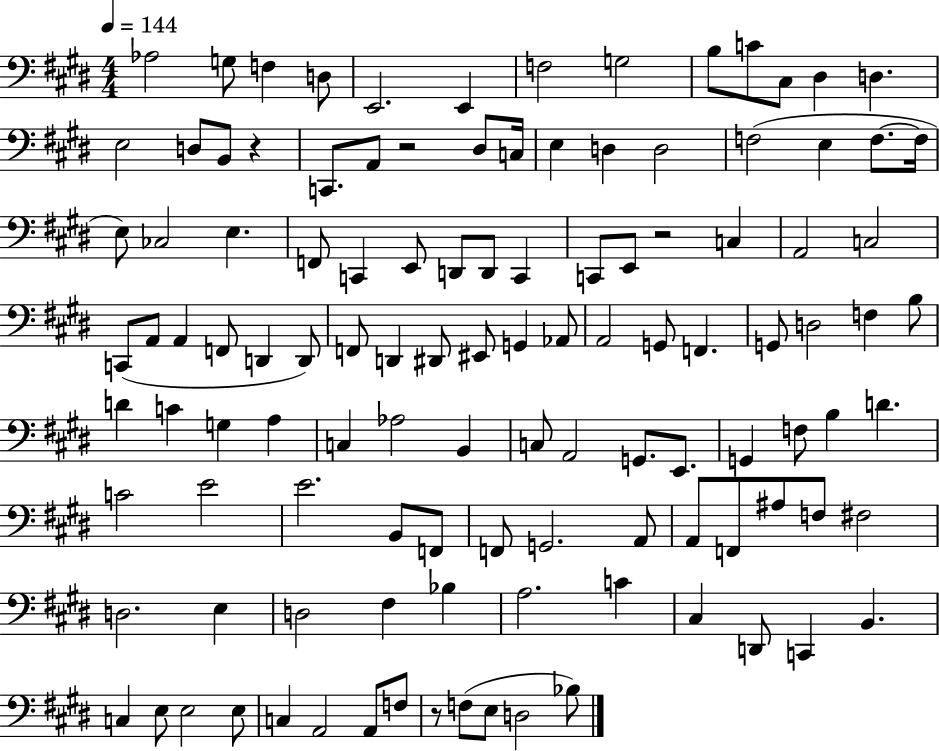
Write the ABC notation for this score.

X:1
T:
M:4/4
L:1/8
Q:1/4=144
K:E clef=bass
_A,4 =G, =F,2 =D, | E,,6 E,,2 | =F,4 =G,4 | B, =C ^C, D,2 =D,3 |
E,4 =D, B,, z2 | =C,,3/2 A,, z4 D, =C,/2 | E,2 =D,2 =D,4 | (=F,4 E,2 =F,3/2- =F,/2 |
E,) _C,4 E,3 | =F,, =C,,2 E,, =D,, =D,, =C,,2 | =C,, E,, z4 =C,2 | A,,4 =C,4 |
(=C,, A,, A,,2 =F,, =D,,2 =D,,) | =F,, =D,,2 ^D,, ^E,, =G,,2 _A,, | A,,4 =G,, =F,,3 | =G,, =D,4 =F,2 B, |
=D2 =C2 =G,2 A,2 | =C,2 _A,4 B,,2 | =C, A,,4 =G,,3/2 E,,3/2 | =G,,2 =F, B,2 =D3 |
=C4 E4 | E6 B,, =F,, | =F,, =G,,6 A,, | A,, =F,, ^A, =F, ^F,4 |
=D,6 E,2 | =D,4 F,2 _B,2 | A,6 =C2 | C,2 =D,, =C,,2 B,,3 |
=C,2 E, E,4 E, | =C,2 A,,4 A,, =F, | z (=F, E, =D,4 _B,) |]